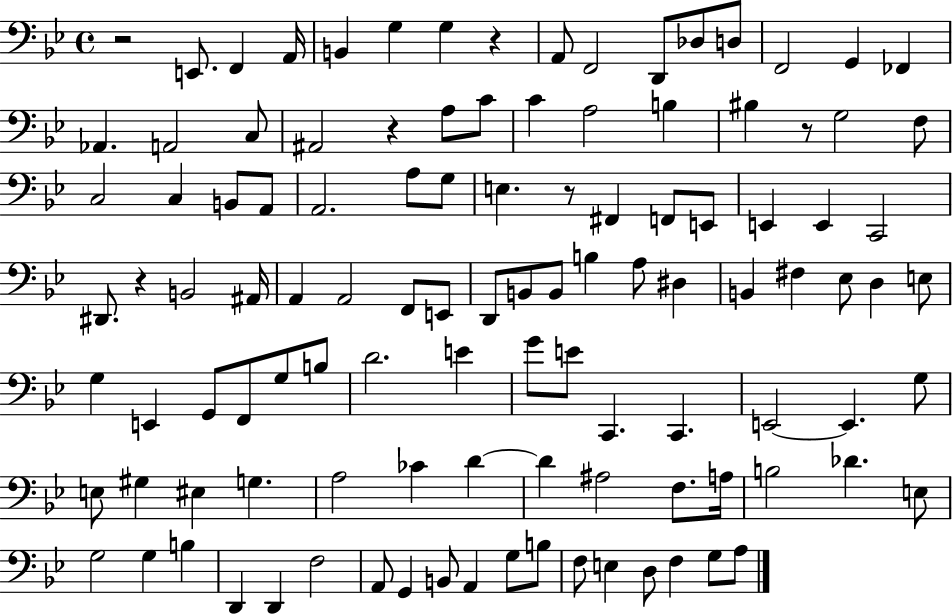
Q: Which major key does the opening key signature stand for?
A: Bb major